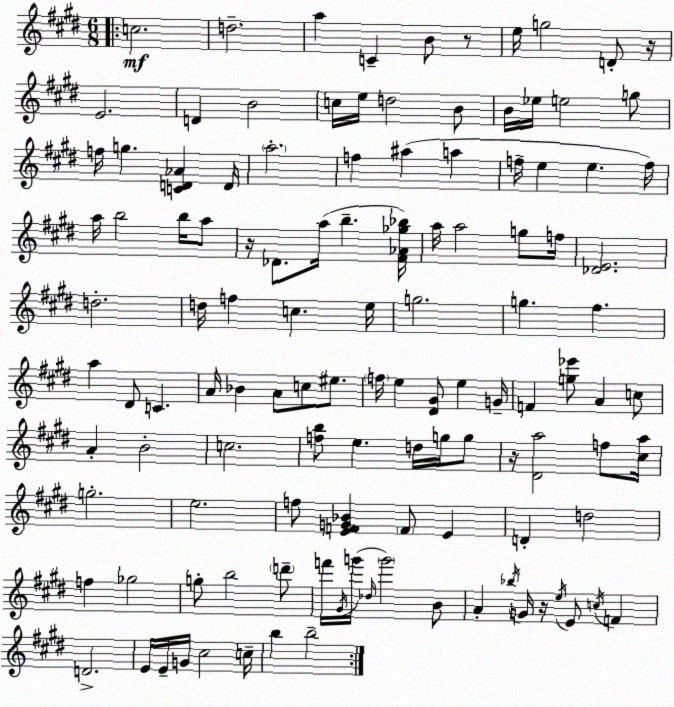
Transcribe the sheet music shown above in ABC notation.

X:1
T:
M:6/8
L:1/8
K:E
|: !mf!=c6 | !tenuto!=d6 | a2 !tenuto!=C2 B z | e/2 =g4 .=D z/2 |
E6 | =D2 B4 | =c/2 e/2 =d4 B | B/2 _e/2 =e4 =g |
=f/2 =g3 [=C=D_A]2 =D/2 | .a6 | =f2 (^a2 =a2 | !tenuto!=f/2 e2 e3 =f/2) |
a/2 b4 b/2 a | z/2 _D3/2 (a/2 !tenuto!b3 [F_A_g_b]/2) | a/2 a4 =g =f/2 | [_DE]6 |
.=d6 | =d/2 =f2 =c3 e/2 | =g6 | =g3 f3 |
a2 D =C3 | A/2 _B2 A =c ^e3/2 | =f/2 e2 [DG] e2 !tenuto!=G/2 | =F2 [=g_e'] A2 =c |
.A2 .B4 | =c6 | [=fb] e3 =d/2 =g/2 =g | z/2 [Da]4 =f [ca]/2 |
.=g6 | e6 | =f [E=F=G_B]2 =F E2 | .=D2 =d4 |
=f2 _g4 | .=g b4 !tenuto!=d' | =f'/2 {/G/2} (=g'/2 {_d/2} =g'4) B | .A2 {/_b/2} =G/2 z/2 {/e/2} E {/=c/2} =F2 |
!accent!=D6 | E/2 !tenuto!E/2 =G/2 c4 !tenuto!=c/2 | b2 !tenuto!b4 :|